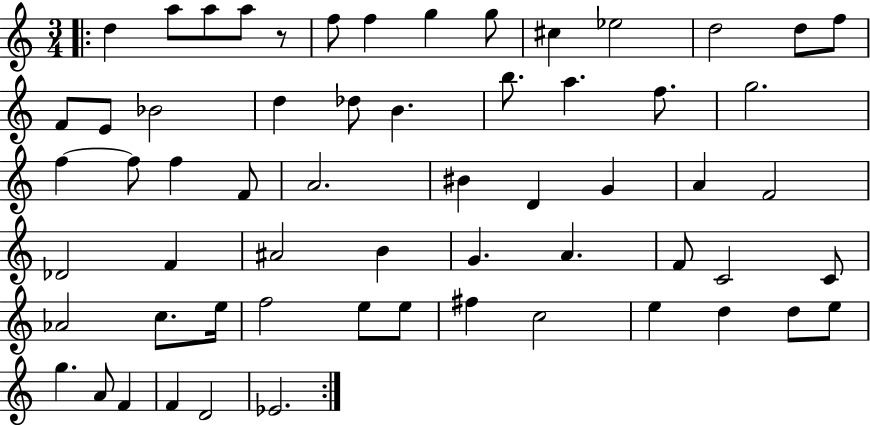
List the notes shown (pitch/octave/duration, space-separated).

D5/q A5/e A5/e A5/e R/e F5/e F5/q G5/q G5/e C#5/q Eb5/h D5/h D5/e F5/e F4/e E4/e Bb4/h D5/q Db5/e B4/q. B5/e. A5/q. F5/e. G5/h. F5/q F5/e F5/q F4/e A4/h. B#4/q D4/q G4/q A4/q F4/h Db4/h F4/q A#4/h B4/q G4/q. A4/q. F4/e C4/h C4/e Ab4/h C5/e. E5/s F5/h E5/e E5/e F#5/q C5/h E5/q D5/q D5/e E5/e G5/q. A4/e F4/q F4/q D4/h Eb4/h.